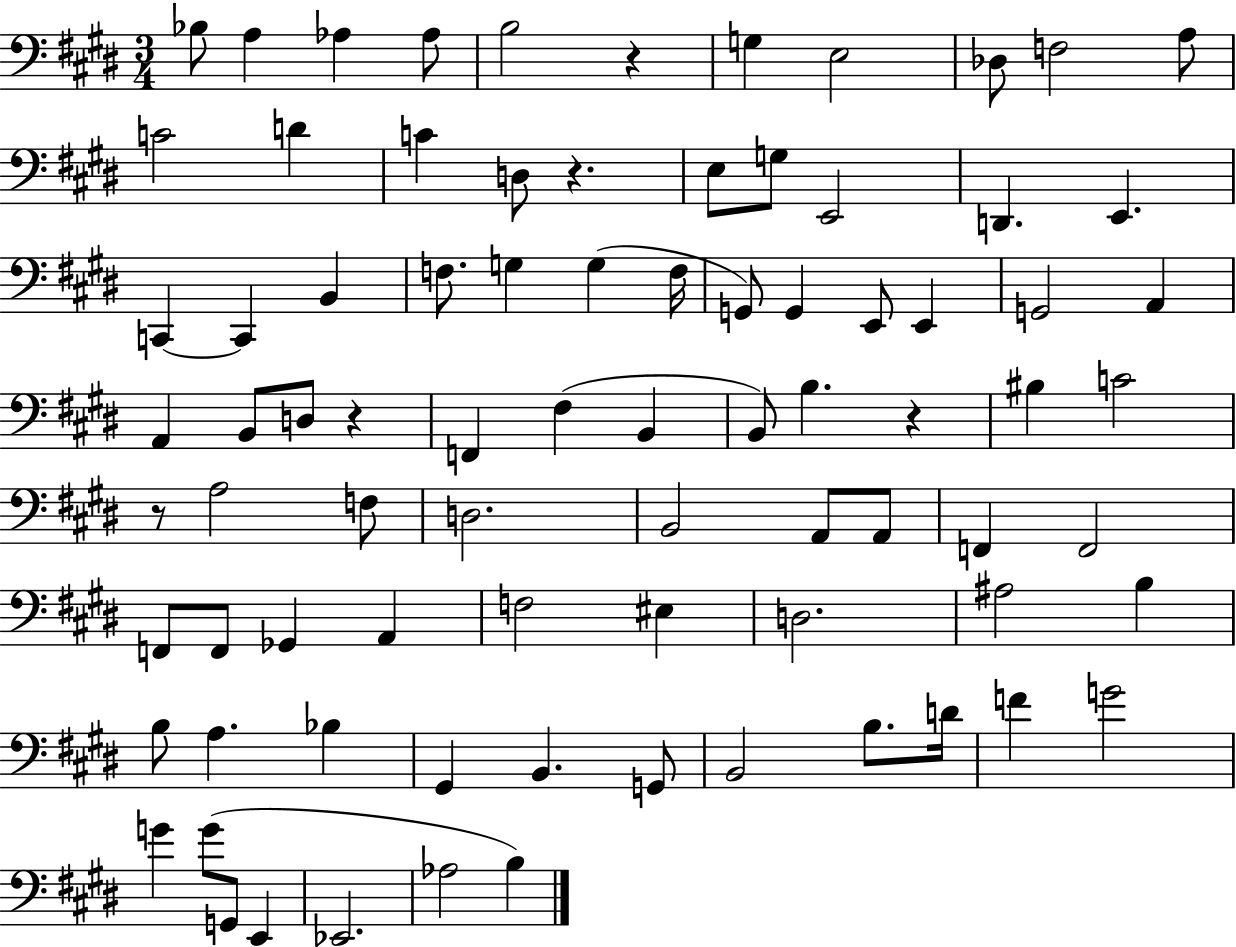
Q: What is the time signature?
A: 3/4